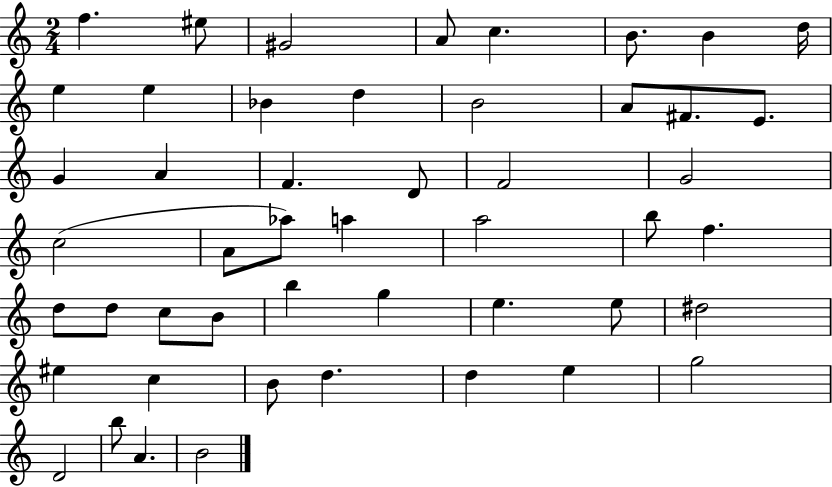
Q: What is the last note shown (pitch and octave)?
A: B4